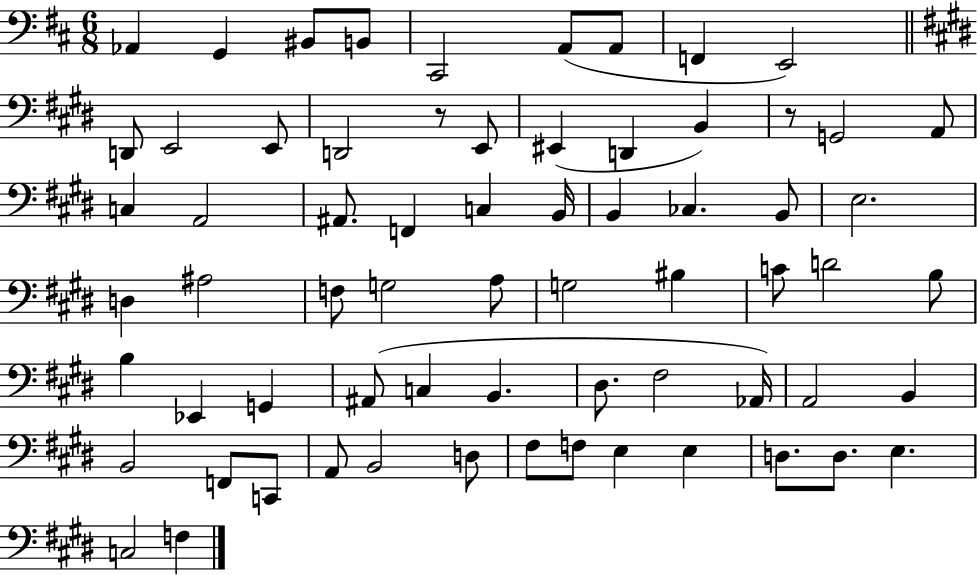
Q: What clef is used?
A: bass